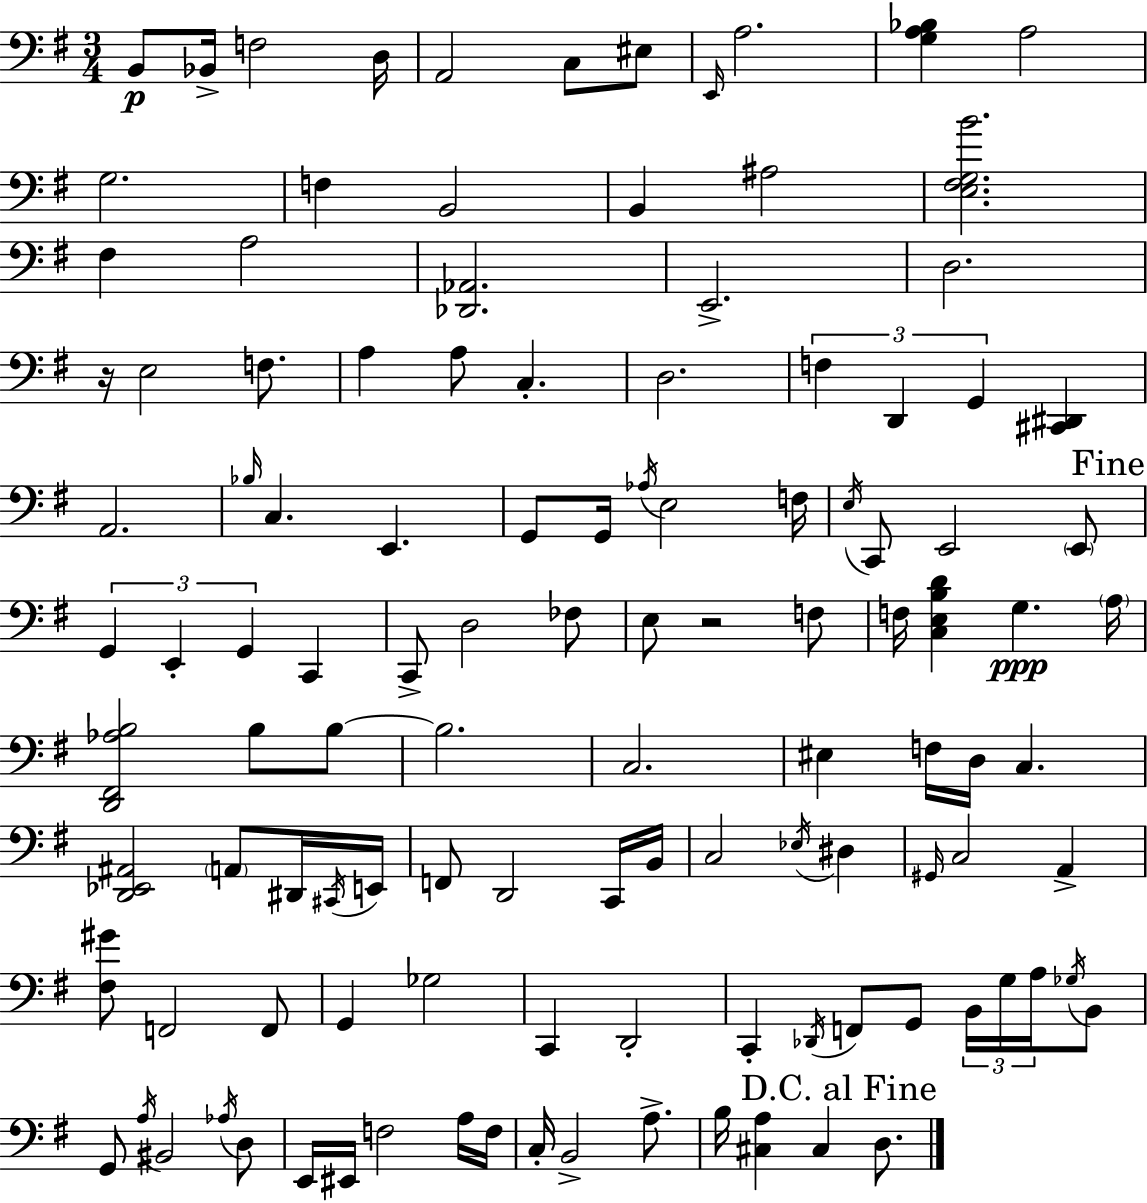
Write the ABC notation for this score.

X:1
T:
M:3/4
L:1/8
K:G clef=bass
!p!B,, !accent!_B,,/2 =F,4 D,/2 | A,,4 C, ^E, | {E,,/2} A,6 | [G,A,_B,]2 A,4 |
G,6 | =F,2 B,,4 | B,,2 ^A,4 | [E,F,G,B]6 |
F,2 A,4 | [_D,,_A,,]6 | !accent!E,,6 | D,6 |
z/2 E,4 =F,3/2 | A,2 A, .C,3 | D,6 | (3=F,2 D,,2 G,,2 [^C,,^D,,]2 |
A,,6 | {_B,/2} C,3 E,,3 | G,, G,,/2 {/_A,/2} E,4 =F,/2 | {/E,/2} C,, E,,4 E,, "^Fine"|
(3G,,2 .E,,2 G,,2 C,,2 | !accent!C,, D,4 _F, | E, z4 =F, | =F,/2 [C,E,B,D]2 !ppp!G,3 A,/2 |
[D,,F,,_A,B,]4 B, B,- | B,6 | C,6 | ^E,2 =F,/2 D,/2 C,3 |
[D,,_E,,^A,,]4 =A,, ^D,,/2 {/^C,,/2} =E,,/2 | =F,, D,,4 C,,/2 B,,/2 | C,4 {/_E,/2} ^D,2 | {^G,,/2} C,4 !accent!A,,2 |
[F,^G] =F,,4 =F,, | G,,2 _G,4 | C,,2 .D,,4 | .C,,2 {/_D,,/2} =F,, G,, (3B,,/2 G,/2 A,/2 {/_G,/2} B,, |
G,, {/A,/2} ^B,,4 {/_A,/2} D, | E,,/2 ^E,,/2 =F,4 A,/2 =F,/2 | .C,/2 !accent!B,,4 !accent!A,3/2 | B,/2 [^C,A,]2 ^C,2 D,3/2 "^D.C. al Fine"|]